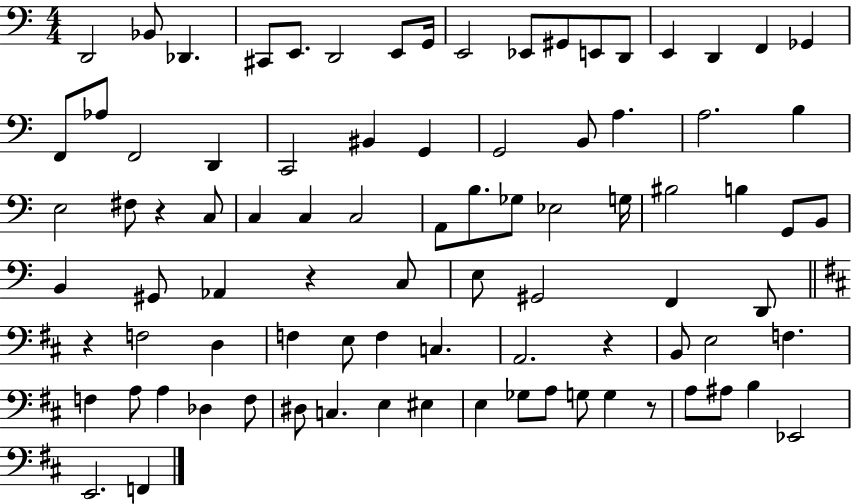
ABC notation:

X:1
T:
M:4/4
L:1/8
K:C clef=bass
D,,4 _B,, _D,,3 | ^C,, E,,3/2 D,,4 E,, G,,/2 | E,,4 _E,, ^G,, =E,, D,, | E,,2 D,,2 F,,2 _G,,2 |
F,, _A, F,,4 D,,2 | C,,4 ^B,,2 G,,2 | G,,4 B,, A,3 | A,6 B,2 |
E,4 ^F, z2 C, | C,2 C,2 C,4 | A,, B,3/2 _G, _E,4 =G,/2 | ^B,4 =B,2 G,, =B,, |
B,,2 ^G,, _A,,2 z2 C, | E, ^G,,4 F,,2 D,, ||
K:D clef=bass
z2 =F,4 D,2 | =F,2 E, =F,2 =C,3 | A,,6 z2 | B,, E,4 =F,3 |
=F,2 A, A,2 _D,2 =F, | ^D, =C,3 E,2 ^E,2 | E,2 _G, A, =G, =G,2 z | A, ^A, B,2 _E,,4 |
E,,6 =F,,2 |]